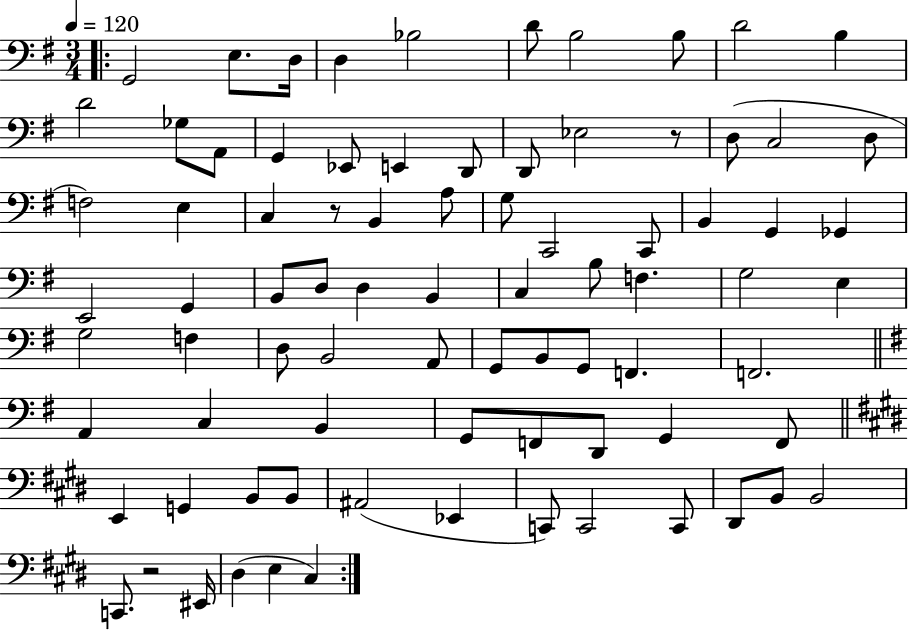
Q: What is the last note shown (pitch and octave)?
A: C#3